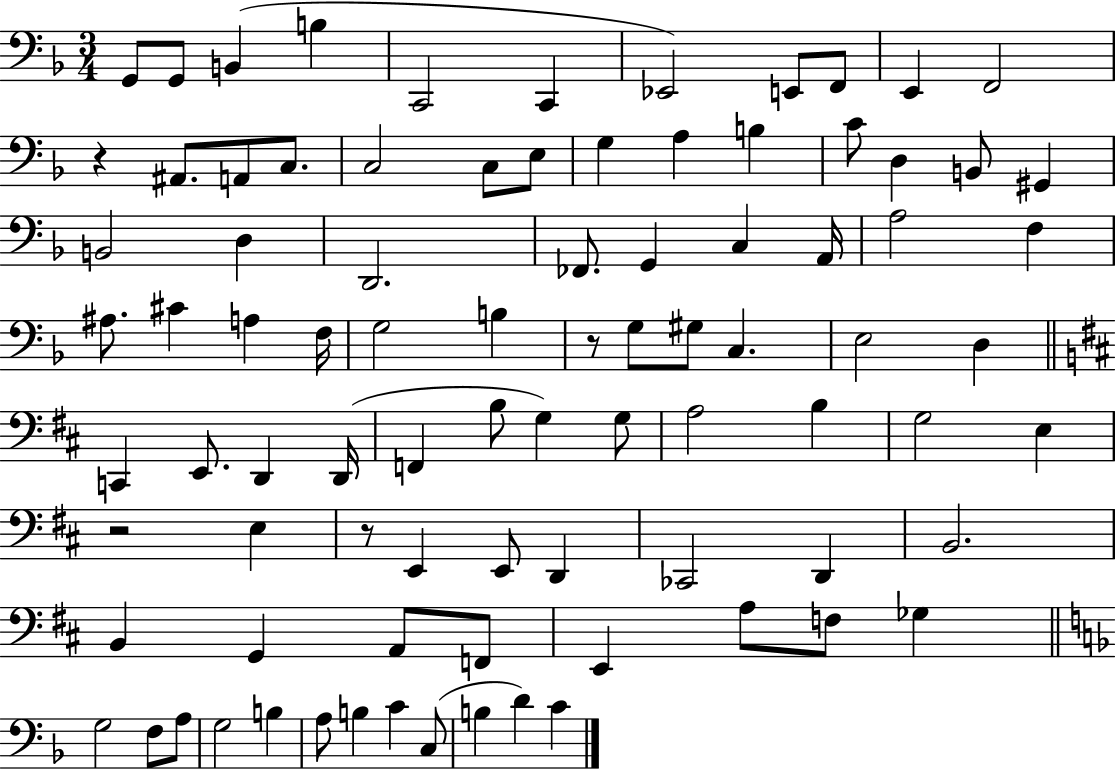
X:1
T:
M:3/4
L:1/8
K:F clef=bass
G,, G,, (=B,,2 =B,2 | C,,4 C,,2 | _E,,4) =E,, F,, | E,,2 F,,4 |
z2 ^A,,3/2 =A,, C,3/2 | C,4 C, E, | G,2 A,2 =B,2 | C D,2 =B,, ^G,,2 |
=B,,4 D,2 | D,,6 | _F,,3/2 G,,2 C,2 A,,/2 | A,4 F,2 |
^A,3/2 ^C2 =A,2 F,/2 | G,4 =B,2 | z G, ^G, C,3 | E,4 D,2 ||
K:D clef=bass
=C,,2 E,,3/2 D,,2 (D,,/2 | =F,,2 B, G,2) G, | A,4 B,2 | G,4 E,2 |
z4 E,2 | z E,,2 E,, D,,2 | _C,,4 D,,2 | B,,6 |
B,,2 G,,2 A,, =F,, | E,,2 A, =F, _G,2 ||
K:F clef=bass
G,4 F, A, | G,4 =B,2 | A, =B,2 C2 (C, | =B,2 D2) C2 |]